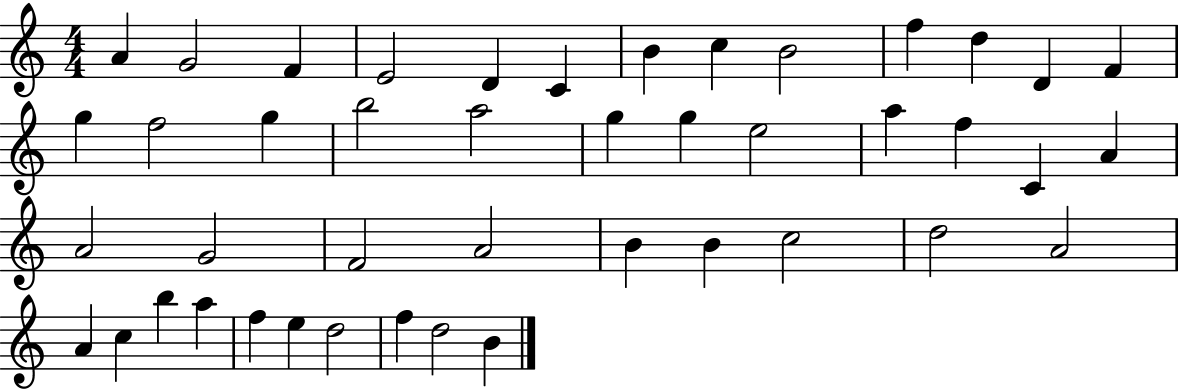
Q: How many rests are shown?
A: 0